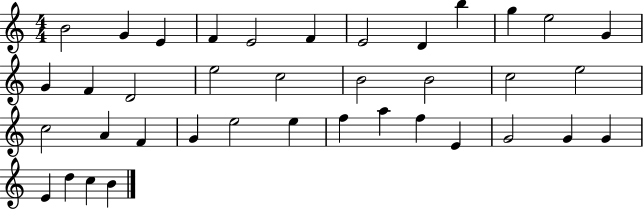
B4/h G4/q E4/q F4/q E4/h F4/q E4/h D4/q B5/q G5/q E5/h G4/q G4/q F4/q D4/h E5/h C5/h B4/h B4/h C5/h E5/h C5/h A4/q F4/q G4/q E5/h E5/q F5/q A5/q F5/q E4/q G4/h G4/q G4/q E4/q D5/q C5/q B4/q